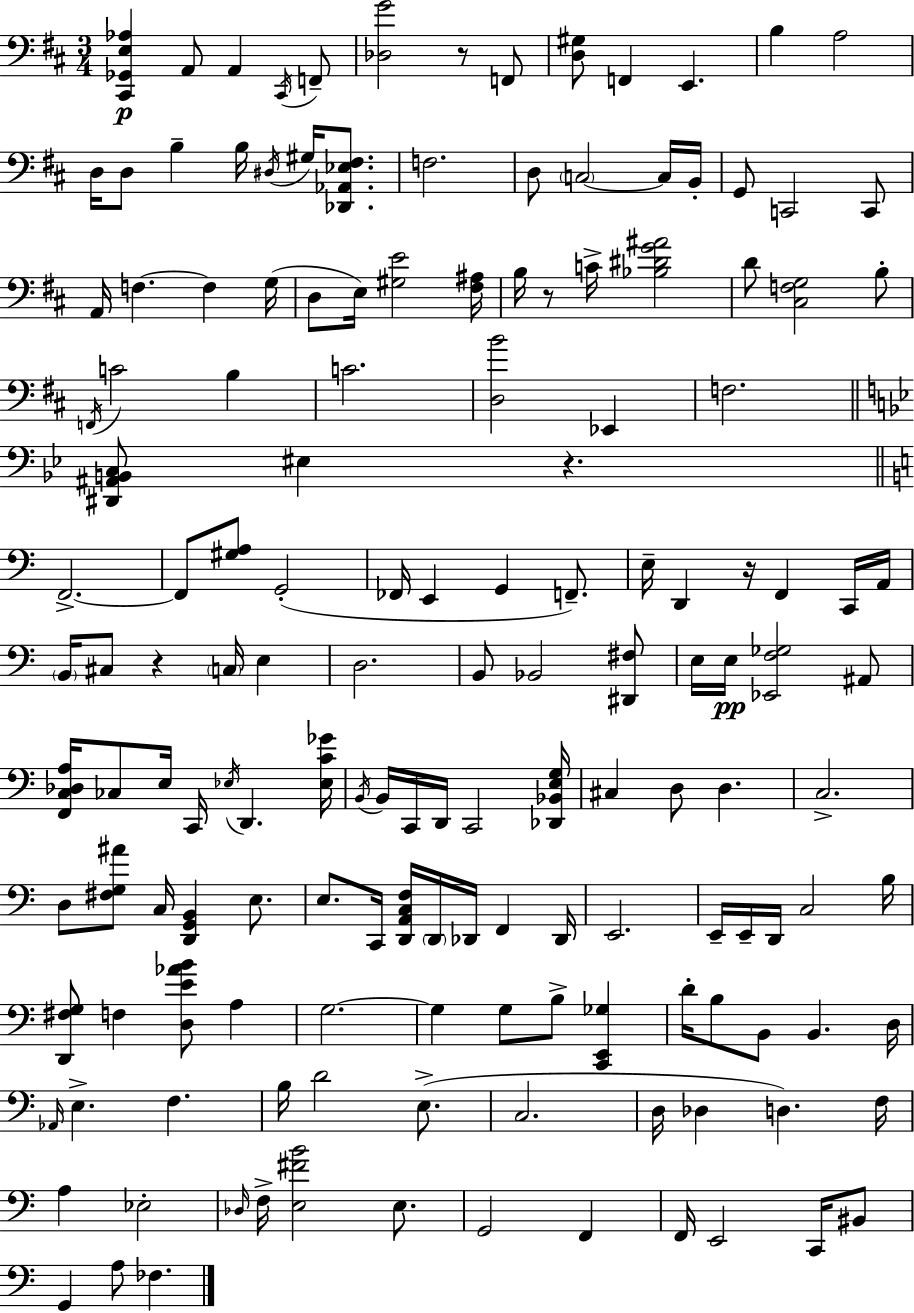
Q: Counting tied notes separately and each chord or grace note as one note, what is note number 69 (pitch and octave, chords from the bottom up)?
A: B2